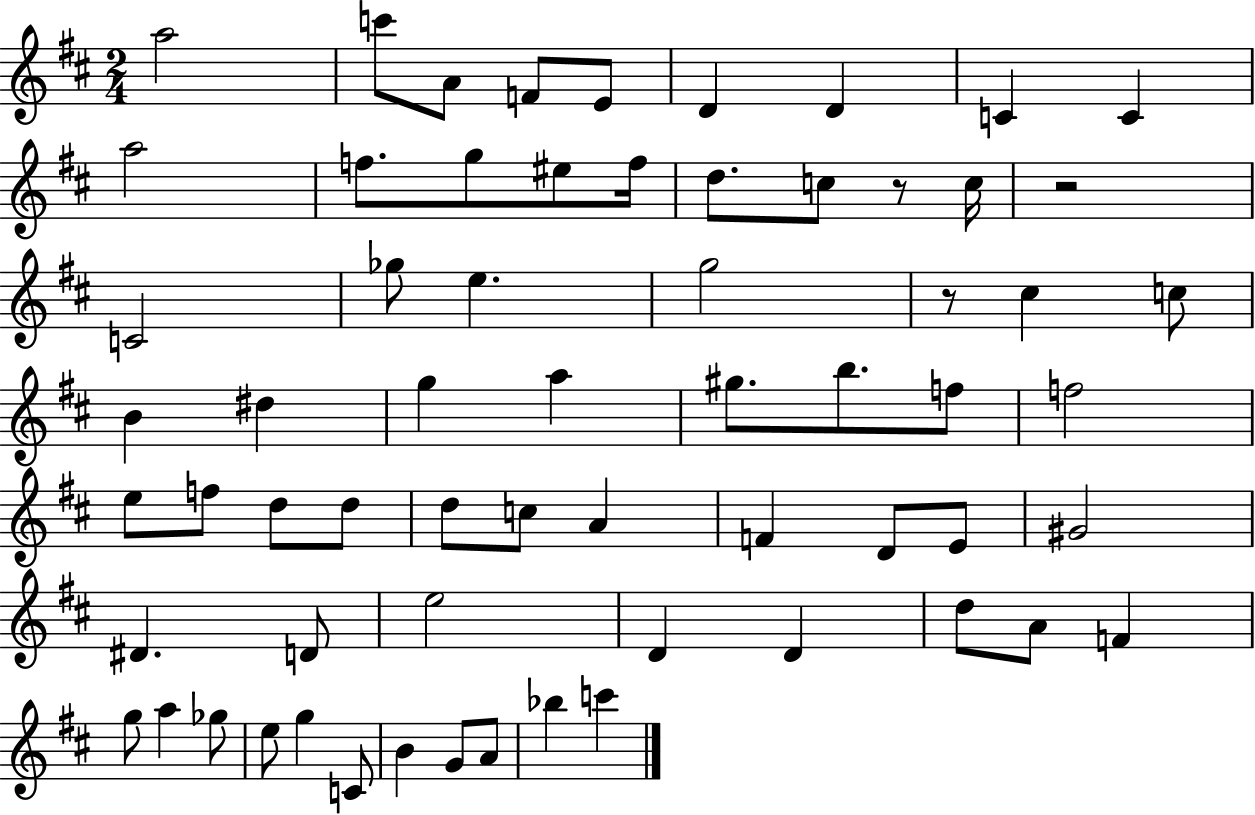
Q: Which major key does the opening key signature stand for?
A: D major